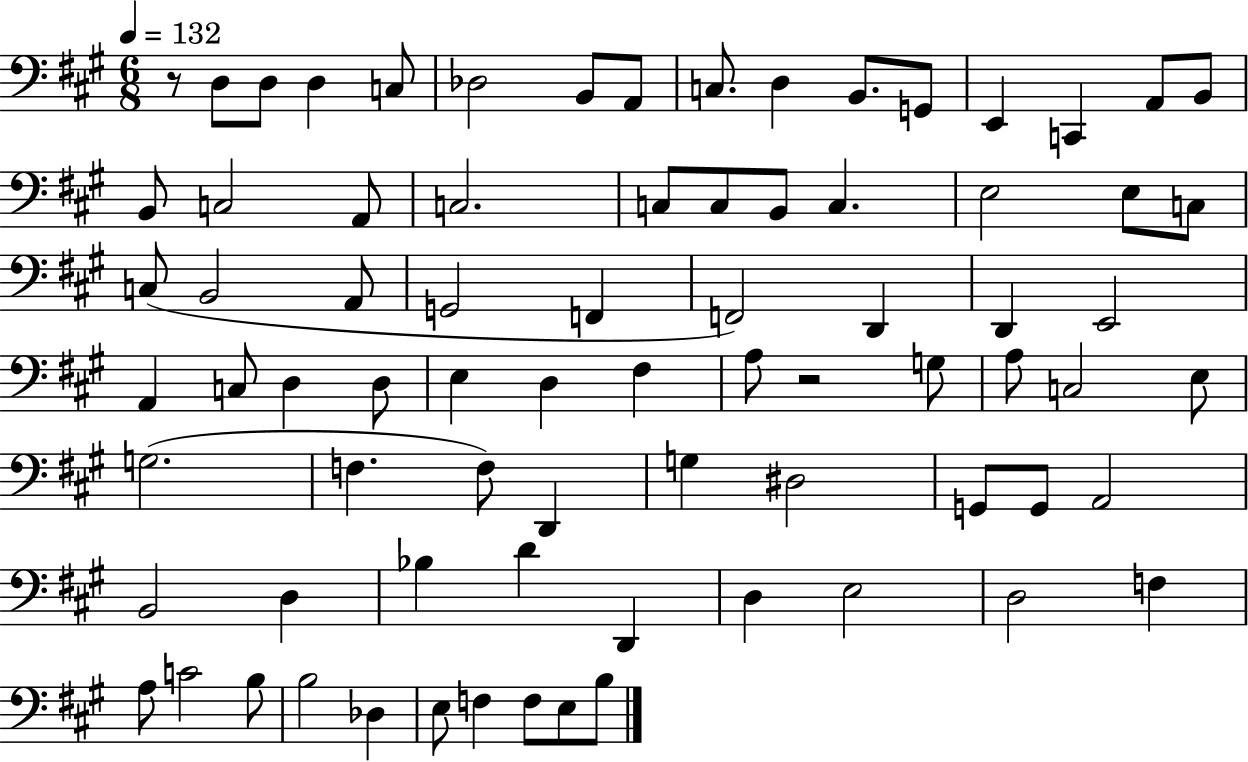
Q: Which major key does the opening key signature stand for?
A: A major